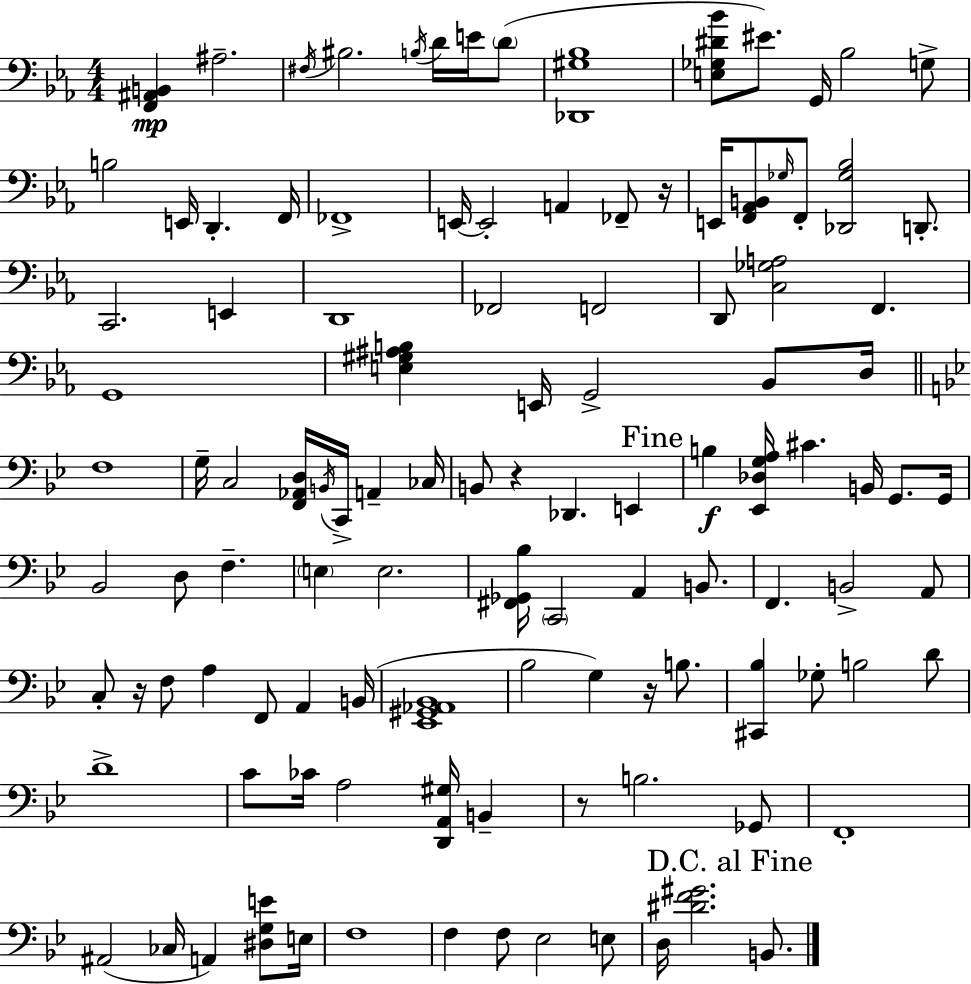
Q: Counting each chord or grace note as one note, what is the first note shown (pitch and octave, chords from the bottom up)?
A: [F2,A#2,B2]